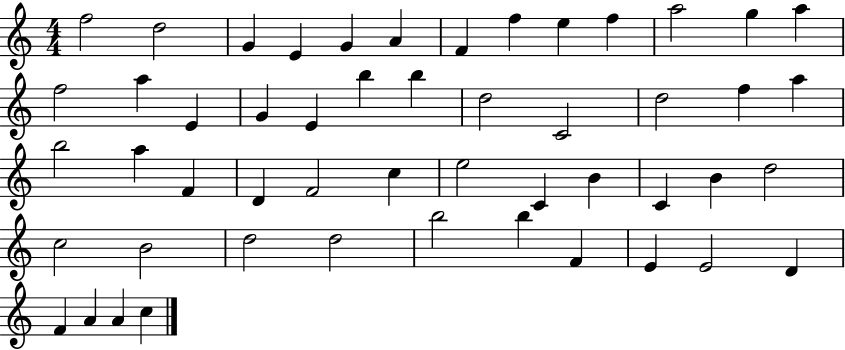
{
  \clef treble
  \numericTimeSignature
  \time 4/4
  \key c \major
  f''2 d''2 | g'4 e'4 g'4 a'4 | f'4 f''4 e''4 f''4 | a''2 g''4 a''4 | \break f''2 a''4 e'4 | g'4 e'4 b''4 b''4 | d''2 c'2 | d''2 f''4 a''4 | \break b''2 a''4 f'4 | d'4 f'2 c''4 | e''2 c'4 b'4 | c'4 b'4 d''2 | \break c''2 b'2 | d''2 d''2 | b''2 b''4 f'4 | e'4 e'2 d'4 | \break f'4 a'4 a'4 c''4 | \bar "|."
}